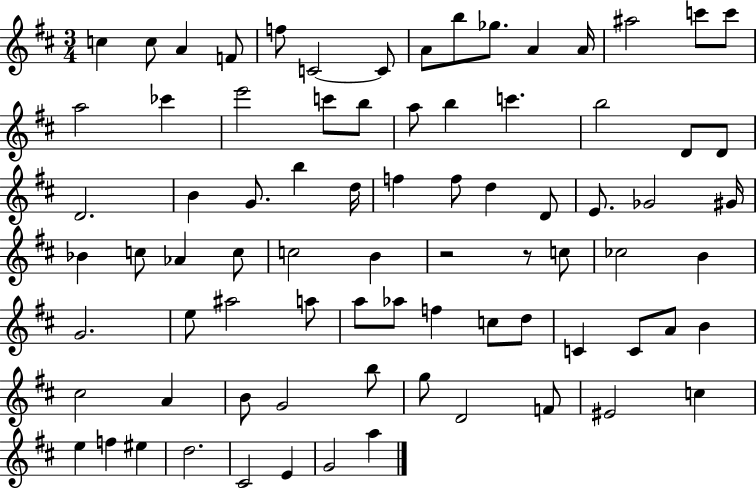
{
  \clef treble
  \numericTimeSignature
  \time 3/4
  \key d \major
  c''4 c''8 a'4 f'8 | f''8 c'2~ c'8 | a'8 b''8 ges''8. a'4 a'16 | ais''2 c'''8 c'''8 | \break a''2 ces'''4 | e'''2 c'''8 b''8 | a''8 b''4 c'''4. | b''2 d'8 d'8 | \break d'2. | b'4 g'8. b''4 d''16 | f''4 f''8 d''4 d'8 | e'8. ges'2 gis'16 | \break bes'4 c''8 aes'4 c''8 | c''2 b'4 | r2 r8 c''8 | ces''2 b'4 | \break g'2. | e''8 ais''2 a''8 | a''8 aes''8 f''4 c''8 d''8 | c'4 c'8 a'8 b'4 | \break cis''2 a'4 | b'8 g'2 b''8 | g''8 d'2 f'8 | eis'2 c''4 | \break e''4 f''4 eis''4 | d''2. | cis'2 e'4 | g'2 a''4 | \break \bar "|."
}